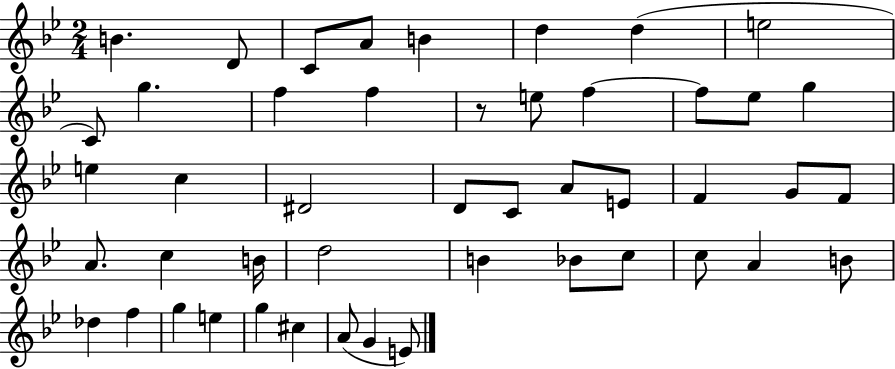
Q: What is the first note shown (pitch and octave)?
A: B4